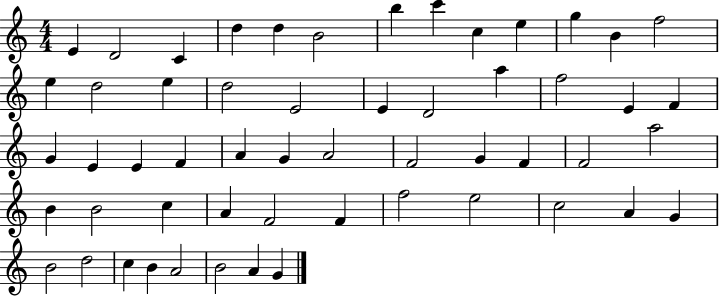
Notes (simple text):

E4/q D4/h C4/q D5/q D5/q B4/h B5/q C6/q C5/q E5/q G5/q B4/q F5/h E5/q D5/h E5/q D5/h E4/h E4/q D4/h A5/q F5/h E4/q F4/q G4/q E4/q E4/q F4/q A4/q G4/q A4/h F4/h G4/q F4/q F4/h A5/h B4/q B4/h C5/q A4/q F4/h F4/q F5/h E5/h C5/h A4/q G4/q B4/h D5/h C5/q B4/q A4/h B4/h A4/q G4/q